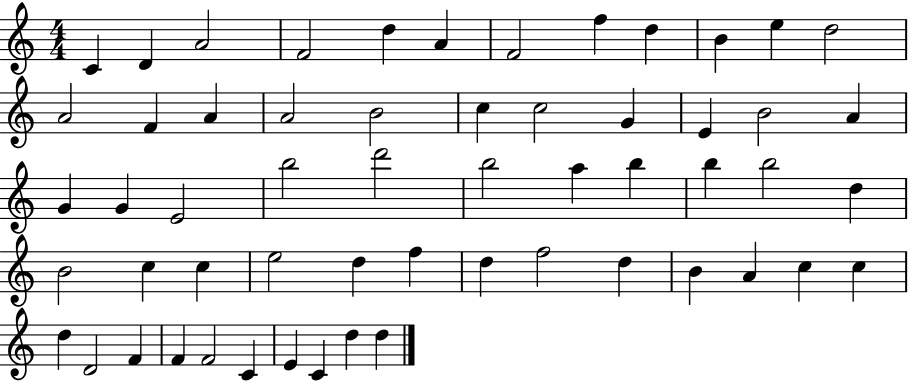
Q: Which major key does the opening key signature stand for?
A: C major